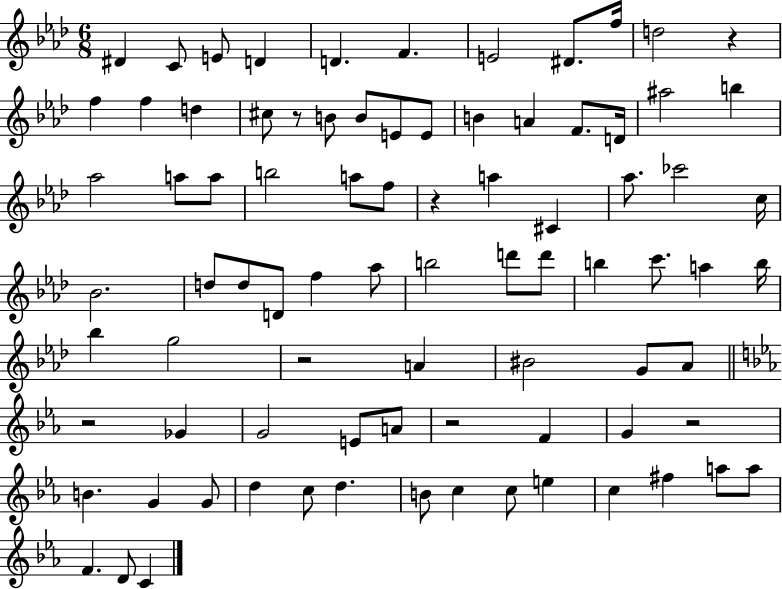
X:1
T:
M:6/8
L:1/8
K:Ab
^D2 C =E =D2 | =D3 F3 | =E4 ^D3/2 f/2 | =d4 z2 |
f2 f2 =d2 | ^c z =B =B =E =E | =B2 =A2 F3/2 =D/2 | ^a4 =b2 |
a4 =a =a | =b4 =a f | z2 =a2 ^C2 | a3/2 _c'4 =c/2 |
B6 | =d =d =D f2 a | =b4 =d' =d' | =b2 c'3/2 =a2 =b/2 |
b2 g4 | z4 =A2 | ^B4 G A ||
K:Cm
z4 _G2 | G4 =E =A | z4 F2 | G2 z4 |
=B3 G2 G | d2 c d3 | =B c2 c =e2 | c2 ^f2 =a =a |
F3 D C2 |]